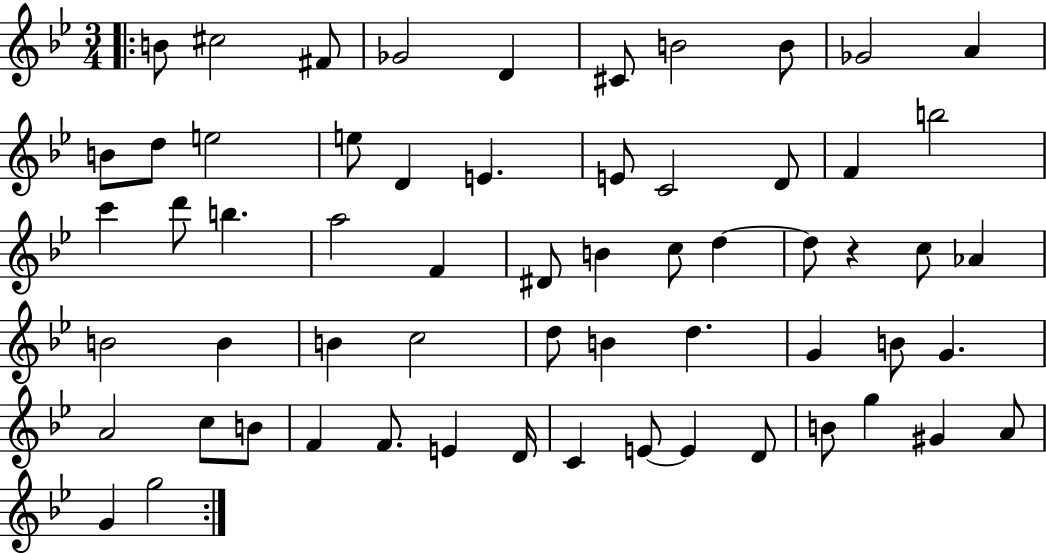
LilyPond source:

{
  \clef treble
  \numericTimeSignature
  \time 3/4
  \key bes \major
  \repeat volta 2 { \bar ".|:" b'8 cis''2 fis'8 | ges'2 d'4 | cis'8 b'2 b'8 | ges'2 a'4 | \break b'8 d''8 e''2 | e''8 d'4 e'4. | e'8 c'2 d'8 | f'4 b''2 | \break c'''4 d'''8 b''4. | a''2 f'4 | dis'8 b'4 c''8 d''4~ | d''8 r4 c''8 aes'4 | \break b'2 b'4 | b'4 c''2 | d''8 b'4 d''4. | g'4 b'8 g'4. | \break a'2 c''8 b'8 | f'4 f'8. e'4 d'16 | c'4 e'8~ e'4 d'8 | b'8 g''4 gis'4 a'8 | \break g'4 g''2 | }
}